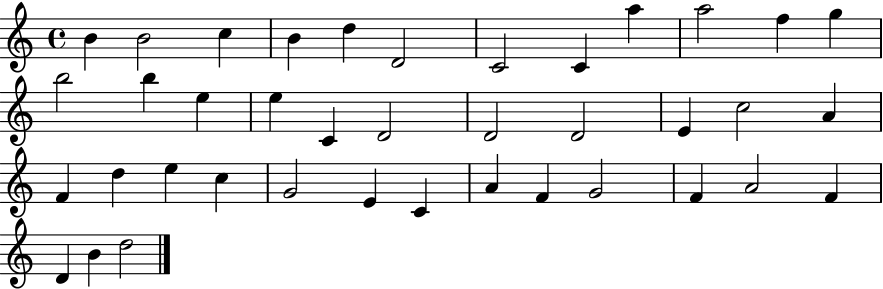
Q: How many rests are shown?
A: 0